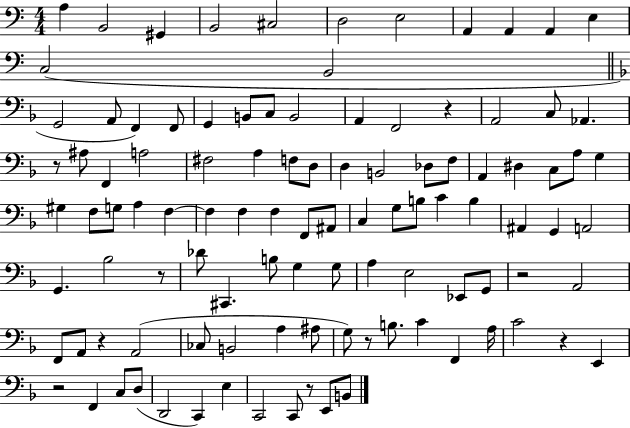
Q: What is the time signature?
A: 4/4